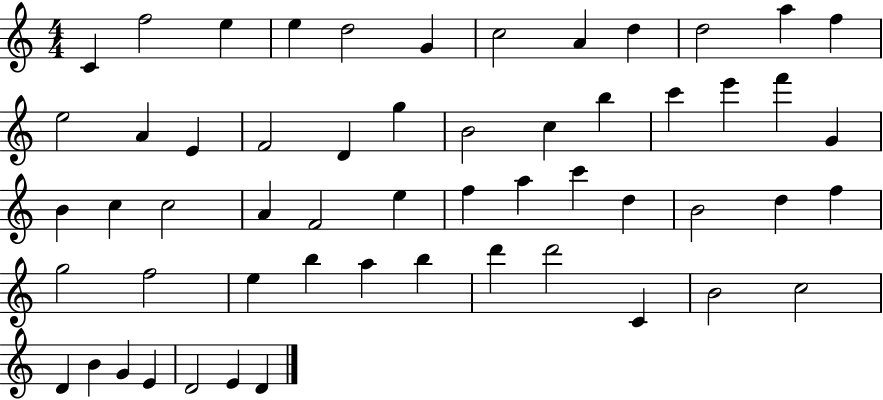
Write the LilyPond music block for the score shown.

{
  \clef treble
  \numericTimeSignature
  \time 4/4
  \key c \major
  c'4 f''2 e''4 | e''4 d''2 g'4 | c''2 a'4 d''4 | d''2 a''4 f''4 | \break e''2 a'4 e'4 | f'2 d'4 g''4 | b'2 c''4 b''4 | c'''4 e'''4 f'''4 g'4 | \break b'4 c''4 c''2 | a'4 f'2 e''4 | f''4 a''4 c'''4 d''4 | b'2 d''4 f''4 | \break g''2 f''2 | e''4 b''4 a''4 b''4 | d'''4 d'''2 c'4 | b'2 c''2 | \break d'4 b'4 g'4 e'4 | d'2 e'4 d'4 | \bar "|."
}